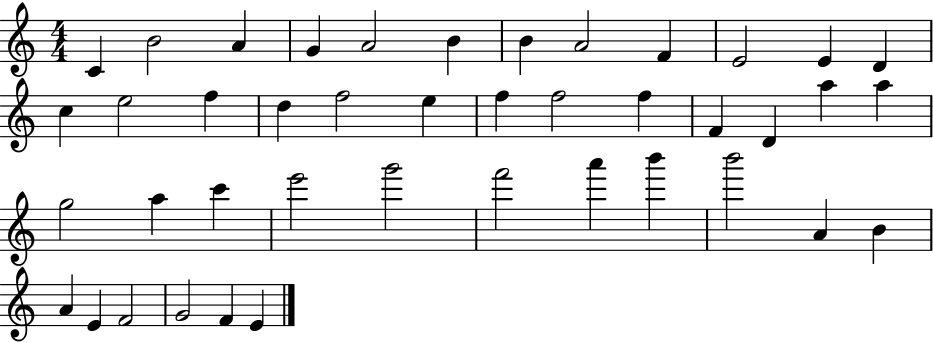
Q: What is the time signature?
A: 4/4